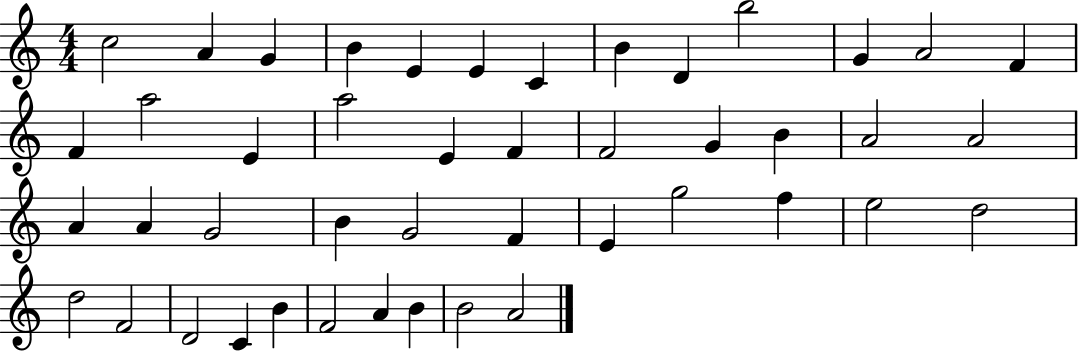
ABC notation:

X:1
T:
M:4/4
L:1/8
K:C
c4 A2 G2 | B2 E2 E2 C2 | B2 D2 b4 | G2 A4 F2 |
F2 a4 E2 | a4 E2 F2 | F4 G2 B2 | A4 A4 |
A2 A2 G4 | B2 G4 F2 | E2 g4 f2 | e4 d4 |
d4 F4 | D4 C2 B2 | F4 A2 B2 | B4 A4 |]